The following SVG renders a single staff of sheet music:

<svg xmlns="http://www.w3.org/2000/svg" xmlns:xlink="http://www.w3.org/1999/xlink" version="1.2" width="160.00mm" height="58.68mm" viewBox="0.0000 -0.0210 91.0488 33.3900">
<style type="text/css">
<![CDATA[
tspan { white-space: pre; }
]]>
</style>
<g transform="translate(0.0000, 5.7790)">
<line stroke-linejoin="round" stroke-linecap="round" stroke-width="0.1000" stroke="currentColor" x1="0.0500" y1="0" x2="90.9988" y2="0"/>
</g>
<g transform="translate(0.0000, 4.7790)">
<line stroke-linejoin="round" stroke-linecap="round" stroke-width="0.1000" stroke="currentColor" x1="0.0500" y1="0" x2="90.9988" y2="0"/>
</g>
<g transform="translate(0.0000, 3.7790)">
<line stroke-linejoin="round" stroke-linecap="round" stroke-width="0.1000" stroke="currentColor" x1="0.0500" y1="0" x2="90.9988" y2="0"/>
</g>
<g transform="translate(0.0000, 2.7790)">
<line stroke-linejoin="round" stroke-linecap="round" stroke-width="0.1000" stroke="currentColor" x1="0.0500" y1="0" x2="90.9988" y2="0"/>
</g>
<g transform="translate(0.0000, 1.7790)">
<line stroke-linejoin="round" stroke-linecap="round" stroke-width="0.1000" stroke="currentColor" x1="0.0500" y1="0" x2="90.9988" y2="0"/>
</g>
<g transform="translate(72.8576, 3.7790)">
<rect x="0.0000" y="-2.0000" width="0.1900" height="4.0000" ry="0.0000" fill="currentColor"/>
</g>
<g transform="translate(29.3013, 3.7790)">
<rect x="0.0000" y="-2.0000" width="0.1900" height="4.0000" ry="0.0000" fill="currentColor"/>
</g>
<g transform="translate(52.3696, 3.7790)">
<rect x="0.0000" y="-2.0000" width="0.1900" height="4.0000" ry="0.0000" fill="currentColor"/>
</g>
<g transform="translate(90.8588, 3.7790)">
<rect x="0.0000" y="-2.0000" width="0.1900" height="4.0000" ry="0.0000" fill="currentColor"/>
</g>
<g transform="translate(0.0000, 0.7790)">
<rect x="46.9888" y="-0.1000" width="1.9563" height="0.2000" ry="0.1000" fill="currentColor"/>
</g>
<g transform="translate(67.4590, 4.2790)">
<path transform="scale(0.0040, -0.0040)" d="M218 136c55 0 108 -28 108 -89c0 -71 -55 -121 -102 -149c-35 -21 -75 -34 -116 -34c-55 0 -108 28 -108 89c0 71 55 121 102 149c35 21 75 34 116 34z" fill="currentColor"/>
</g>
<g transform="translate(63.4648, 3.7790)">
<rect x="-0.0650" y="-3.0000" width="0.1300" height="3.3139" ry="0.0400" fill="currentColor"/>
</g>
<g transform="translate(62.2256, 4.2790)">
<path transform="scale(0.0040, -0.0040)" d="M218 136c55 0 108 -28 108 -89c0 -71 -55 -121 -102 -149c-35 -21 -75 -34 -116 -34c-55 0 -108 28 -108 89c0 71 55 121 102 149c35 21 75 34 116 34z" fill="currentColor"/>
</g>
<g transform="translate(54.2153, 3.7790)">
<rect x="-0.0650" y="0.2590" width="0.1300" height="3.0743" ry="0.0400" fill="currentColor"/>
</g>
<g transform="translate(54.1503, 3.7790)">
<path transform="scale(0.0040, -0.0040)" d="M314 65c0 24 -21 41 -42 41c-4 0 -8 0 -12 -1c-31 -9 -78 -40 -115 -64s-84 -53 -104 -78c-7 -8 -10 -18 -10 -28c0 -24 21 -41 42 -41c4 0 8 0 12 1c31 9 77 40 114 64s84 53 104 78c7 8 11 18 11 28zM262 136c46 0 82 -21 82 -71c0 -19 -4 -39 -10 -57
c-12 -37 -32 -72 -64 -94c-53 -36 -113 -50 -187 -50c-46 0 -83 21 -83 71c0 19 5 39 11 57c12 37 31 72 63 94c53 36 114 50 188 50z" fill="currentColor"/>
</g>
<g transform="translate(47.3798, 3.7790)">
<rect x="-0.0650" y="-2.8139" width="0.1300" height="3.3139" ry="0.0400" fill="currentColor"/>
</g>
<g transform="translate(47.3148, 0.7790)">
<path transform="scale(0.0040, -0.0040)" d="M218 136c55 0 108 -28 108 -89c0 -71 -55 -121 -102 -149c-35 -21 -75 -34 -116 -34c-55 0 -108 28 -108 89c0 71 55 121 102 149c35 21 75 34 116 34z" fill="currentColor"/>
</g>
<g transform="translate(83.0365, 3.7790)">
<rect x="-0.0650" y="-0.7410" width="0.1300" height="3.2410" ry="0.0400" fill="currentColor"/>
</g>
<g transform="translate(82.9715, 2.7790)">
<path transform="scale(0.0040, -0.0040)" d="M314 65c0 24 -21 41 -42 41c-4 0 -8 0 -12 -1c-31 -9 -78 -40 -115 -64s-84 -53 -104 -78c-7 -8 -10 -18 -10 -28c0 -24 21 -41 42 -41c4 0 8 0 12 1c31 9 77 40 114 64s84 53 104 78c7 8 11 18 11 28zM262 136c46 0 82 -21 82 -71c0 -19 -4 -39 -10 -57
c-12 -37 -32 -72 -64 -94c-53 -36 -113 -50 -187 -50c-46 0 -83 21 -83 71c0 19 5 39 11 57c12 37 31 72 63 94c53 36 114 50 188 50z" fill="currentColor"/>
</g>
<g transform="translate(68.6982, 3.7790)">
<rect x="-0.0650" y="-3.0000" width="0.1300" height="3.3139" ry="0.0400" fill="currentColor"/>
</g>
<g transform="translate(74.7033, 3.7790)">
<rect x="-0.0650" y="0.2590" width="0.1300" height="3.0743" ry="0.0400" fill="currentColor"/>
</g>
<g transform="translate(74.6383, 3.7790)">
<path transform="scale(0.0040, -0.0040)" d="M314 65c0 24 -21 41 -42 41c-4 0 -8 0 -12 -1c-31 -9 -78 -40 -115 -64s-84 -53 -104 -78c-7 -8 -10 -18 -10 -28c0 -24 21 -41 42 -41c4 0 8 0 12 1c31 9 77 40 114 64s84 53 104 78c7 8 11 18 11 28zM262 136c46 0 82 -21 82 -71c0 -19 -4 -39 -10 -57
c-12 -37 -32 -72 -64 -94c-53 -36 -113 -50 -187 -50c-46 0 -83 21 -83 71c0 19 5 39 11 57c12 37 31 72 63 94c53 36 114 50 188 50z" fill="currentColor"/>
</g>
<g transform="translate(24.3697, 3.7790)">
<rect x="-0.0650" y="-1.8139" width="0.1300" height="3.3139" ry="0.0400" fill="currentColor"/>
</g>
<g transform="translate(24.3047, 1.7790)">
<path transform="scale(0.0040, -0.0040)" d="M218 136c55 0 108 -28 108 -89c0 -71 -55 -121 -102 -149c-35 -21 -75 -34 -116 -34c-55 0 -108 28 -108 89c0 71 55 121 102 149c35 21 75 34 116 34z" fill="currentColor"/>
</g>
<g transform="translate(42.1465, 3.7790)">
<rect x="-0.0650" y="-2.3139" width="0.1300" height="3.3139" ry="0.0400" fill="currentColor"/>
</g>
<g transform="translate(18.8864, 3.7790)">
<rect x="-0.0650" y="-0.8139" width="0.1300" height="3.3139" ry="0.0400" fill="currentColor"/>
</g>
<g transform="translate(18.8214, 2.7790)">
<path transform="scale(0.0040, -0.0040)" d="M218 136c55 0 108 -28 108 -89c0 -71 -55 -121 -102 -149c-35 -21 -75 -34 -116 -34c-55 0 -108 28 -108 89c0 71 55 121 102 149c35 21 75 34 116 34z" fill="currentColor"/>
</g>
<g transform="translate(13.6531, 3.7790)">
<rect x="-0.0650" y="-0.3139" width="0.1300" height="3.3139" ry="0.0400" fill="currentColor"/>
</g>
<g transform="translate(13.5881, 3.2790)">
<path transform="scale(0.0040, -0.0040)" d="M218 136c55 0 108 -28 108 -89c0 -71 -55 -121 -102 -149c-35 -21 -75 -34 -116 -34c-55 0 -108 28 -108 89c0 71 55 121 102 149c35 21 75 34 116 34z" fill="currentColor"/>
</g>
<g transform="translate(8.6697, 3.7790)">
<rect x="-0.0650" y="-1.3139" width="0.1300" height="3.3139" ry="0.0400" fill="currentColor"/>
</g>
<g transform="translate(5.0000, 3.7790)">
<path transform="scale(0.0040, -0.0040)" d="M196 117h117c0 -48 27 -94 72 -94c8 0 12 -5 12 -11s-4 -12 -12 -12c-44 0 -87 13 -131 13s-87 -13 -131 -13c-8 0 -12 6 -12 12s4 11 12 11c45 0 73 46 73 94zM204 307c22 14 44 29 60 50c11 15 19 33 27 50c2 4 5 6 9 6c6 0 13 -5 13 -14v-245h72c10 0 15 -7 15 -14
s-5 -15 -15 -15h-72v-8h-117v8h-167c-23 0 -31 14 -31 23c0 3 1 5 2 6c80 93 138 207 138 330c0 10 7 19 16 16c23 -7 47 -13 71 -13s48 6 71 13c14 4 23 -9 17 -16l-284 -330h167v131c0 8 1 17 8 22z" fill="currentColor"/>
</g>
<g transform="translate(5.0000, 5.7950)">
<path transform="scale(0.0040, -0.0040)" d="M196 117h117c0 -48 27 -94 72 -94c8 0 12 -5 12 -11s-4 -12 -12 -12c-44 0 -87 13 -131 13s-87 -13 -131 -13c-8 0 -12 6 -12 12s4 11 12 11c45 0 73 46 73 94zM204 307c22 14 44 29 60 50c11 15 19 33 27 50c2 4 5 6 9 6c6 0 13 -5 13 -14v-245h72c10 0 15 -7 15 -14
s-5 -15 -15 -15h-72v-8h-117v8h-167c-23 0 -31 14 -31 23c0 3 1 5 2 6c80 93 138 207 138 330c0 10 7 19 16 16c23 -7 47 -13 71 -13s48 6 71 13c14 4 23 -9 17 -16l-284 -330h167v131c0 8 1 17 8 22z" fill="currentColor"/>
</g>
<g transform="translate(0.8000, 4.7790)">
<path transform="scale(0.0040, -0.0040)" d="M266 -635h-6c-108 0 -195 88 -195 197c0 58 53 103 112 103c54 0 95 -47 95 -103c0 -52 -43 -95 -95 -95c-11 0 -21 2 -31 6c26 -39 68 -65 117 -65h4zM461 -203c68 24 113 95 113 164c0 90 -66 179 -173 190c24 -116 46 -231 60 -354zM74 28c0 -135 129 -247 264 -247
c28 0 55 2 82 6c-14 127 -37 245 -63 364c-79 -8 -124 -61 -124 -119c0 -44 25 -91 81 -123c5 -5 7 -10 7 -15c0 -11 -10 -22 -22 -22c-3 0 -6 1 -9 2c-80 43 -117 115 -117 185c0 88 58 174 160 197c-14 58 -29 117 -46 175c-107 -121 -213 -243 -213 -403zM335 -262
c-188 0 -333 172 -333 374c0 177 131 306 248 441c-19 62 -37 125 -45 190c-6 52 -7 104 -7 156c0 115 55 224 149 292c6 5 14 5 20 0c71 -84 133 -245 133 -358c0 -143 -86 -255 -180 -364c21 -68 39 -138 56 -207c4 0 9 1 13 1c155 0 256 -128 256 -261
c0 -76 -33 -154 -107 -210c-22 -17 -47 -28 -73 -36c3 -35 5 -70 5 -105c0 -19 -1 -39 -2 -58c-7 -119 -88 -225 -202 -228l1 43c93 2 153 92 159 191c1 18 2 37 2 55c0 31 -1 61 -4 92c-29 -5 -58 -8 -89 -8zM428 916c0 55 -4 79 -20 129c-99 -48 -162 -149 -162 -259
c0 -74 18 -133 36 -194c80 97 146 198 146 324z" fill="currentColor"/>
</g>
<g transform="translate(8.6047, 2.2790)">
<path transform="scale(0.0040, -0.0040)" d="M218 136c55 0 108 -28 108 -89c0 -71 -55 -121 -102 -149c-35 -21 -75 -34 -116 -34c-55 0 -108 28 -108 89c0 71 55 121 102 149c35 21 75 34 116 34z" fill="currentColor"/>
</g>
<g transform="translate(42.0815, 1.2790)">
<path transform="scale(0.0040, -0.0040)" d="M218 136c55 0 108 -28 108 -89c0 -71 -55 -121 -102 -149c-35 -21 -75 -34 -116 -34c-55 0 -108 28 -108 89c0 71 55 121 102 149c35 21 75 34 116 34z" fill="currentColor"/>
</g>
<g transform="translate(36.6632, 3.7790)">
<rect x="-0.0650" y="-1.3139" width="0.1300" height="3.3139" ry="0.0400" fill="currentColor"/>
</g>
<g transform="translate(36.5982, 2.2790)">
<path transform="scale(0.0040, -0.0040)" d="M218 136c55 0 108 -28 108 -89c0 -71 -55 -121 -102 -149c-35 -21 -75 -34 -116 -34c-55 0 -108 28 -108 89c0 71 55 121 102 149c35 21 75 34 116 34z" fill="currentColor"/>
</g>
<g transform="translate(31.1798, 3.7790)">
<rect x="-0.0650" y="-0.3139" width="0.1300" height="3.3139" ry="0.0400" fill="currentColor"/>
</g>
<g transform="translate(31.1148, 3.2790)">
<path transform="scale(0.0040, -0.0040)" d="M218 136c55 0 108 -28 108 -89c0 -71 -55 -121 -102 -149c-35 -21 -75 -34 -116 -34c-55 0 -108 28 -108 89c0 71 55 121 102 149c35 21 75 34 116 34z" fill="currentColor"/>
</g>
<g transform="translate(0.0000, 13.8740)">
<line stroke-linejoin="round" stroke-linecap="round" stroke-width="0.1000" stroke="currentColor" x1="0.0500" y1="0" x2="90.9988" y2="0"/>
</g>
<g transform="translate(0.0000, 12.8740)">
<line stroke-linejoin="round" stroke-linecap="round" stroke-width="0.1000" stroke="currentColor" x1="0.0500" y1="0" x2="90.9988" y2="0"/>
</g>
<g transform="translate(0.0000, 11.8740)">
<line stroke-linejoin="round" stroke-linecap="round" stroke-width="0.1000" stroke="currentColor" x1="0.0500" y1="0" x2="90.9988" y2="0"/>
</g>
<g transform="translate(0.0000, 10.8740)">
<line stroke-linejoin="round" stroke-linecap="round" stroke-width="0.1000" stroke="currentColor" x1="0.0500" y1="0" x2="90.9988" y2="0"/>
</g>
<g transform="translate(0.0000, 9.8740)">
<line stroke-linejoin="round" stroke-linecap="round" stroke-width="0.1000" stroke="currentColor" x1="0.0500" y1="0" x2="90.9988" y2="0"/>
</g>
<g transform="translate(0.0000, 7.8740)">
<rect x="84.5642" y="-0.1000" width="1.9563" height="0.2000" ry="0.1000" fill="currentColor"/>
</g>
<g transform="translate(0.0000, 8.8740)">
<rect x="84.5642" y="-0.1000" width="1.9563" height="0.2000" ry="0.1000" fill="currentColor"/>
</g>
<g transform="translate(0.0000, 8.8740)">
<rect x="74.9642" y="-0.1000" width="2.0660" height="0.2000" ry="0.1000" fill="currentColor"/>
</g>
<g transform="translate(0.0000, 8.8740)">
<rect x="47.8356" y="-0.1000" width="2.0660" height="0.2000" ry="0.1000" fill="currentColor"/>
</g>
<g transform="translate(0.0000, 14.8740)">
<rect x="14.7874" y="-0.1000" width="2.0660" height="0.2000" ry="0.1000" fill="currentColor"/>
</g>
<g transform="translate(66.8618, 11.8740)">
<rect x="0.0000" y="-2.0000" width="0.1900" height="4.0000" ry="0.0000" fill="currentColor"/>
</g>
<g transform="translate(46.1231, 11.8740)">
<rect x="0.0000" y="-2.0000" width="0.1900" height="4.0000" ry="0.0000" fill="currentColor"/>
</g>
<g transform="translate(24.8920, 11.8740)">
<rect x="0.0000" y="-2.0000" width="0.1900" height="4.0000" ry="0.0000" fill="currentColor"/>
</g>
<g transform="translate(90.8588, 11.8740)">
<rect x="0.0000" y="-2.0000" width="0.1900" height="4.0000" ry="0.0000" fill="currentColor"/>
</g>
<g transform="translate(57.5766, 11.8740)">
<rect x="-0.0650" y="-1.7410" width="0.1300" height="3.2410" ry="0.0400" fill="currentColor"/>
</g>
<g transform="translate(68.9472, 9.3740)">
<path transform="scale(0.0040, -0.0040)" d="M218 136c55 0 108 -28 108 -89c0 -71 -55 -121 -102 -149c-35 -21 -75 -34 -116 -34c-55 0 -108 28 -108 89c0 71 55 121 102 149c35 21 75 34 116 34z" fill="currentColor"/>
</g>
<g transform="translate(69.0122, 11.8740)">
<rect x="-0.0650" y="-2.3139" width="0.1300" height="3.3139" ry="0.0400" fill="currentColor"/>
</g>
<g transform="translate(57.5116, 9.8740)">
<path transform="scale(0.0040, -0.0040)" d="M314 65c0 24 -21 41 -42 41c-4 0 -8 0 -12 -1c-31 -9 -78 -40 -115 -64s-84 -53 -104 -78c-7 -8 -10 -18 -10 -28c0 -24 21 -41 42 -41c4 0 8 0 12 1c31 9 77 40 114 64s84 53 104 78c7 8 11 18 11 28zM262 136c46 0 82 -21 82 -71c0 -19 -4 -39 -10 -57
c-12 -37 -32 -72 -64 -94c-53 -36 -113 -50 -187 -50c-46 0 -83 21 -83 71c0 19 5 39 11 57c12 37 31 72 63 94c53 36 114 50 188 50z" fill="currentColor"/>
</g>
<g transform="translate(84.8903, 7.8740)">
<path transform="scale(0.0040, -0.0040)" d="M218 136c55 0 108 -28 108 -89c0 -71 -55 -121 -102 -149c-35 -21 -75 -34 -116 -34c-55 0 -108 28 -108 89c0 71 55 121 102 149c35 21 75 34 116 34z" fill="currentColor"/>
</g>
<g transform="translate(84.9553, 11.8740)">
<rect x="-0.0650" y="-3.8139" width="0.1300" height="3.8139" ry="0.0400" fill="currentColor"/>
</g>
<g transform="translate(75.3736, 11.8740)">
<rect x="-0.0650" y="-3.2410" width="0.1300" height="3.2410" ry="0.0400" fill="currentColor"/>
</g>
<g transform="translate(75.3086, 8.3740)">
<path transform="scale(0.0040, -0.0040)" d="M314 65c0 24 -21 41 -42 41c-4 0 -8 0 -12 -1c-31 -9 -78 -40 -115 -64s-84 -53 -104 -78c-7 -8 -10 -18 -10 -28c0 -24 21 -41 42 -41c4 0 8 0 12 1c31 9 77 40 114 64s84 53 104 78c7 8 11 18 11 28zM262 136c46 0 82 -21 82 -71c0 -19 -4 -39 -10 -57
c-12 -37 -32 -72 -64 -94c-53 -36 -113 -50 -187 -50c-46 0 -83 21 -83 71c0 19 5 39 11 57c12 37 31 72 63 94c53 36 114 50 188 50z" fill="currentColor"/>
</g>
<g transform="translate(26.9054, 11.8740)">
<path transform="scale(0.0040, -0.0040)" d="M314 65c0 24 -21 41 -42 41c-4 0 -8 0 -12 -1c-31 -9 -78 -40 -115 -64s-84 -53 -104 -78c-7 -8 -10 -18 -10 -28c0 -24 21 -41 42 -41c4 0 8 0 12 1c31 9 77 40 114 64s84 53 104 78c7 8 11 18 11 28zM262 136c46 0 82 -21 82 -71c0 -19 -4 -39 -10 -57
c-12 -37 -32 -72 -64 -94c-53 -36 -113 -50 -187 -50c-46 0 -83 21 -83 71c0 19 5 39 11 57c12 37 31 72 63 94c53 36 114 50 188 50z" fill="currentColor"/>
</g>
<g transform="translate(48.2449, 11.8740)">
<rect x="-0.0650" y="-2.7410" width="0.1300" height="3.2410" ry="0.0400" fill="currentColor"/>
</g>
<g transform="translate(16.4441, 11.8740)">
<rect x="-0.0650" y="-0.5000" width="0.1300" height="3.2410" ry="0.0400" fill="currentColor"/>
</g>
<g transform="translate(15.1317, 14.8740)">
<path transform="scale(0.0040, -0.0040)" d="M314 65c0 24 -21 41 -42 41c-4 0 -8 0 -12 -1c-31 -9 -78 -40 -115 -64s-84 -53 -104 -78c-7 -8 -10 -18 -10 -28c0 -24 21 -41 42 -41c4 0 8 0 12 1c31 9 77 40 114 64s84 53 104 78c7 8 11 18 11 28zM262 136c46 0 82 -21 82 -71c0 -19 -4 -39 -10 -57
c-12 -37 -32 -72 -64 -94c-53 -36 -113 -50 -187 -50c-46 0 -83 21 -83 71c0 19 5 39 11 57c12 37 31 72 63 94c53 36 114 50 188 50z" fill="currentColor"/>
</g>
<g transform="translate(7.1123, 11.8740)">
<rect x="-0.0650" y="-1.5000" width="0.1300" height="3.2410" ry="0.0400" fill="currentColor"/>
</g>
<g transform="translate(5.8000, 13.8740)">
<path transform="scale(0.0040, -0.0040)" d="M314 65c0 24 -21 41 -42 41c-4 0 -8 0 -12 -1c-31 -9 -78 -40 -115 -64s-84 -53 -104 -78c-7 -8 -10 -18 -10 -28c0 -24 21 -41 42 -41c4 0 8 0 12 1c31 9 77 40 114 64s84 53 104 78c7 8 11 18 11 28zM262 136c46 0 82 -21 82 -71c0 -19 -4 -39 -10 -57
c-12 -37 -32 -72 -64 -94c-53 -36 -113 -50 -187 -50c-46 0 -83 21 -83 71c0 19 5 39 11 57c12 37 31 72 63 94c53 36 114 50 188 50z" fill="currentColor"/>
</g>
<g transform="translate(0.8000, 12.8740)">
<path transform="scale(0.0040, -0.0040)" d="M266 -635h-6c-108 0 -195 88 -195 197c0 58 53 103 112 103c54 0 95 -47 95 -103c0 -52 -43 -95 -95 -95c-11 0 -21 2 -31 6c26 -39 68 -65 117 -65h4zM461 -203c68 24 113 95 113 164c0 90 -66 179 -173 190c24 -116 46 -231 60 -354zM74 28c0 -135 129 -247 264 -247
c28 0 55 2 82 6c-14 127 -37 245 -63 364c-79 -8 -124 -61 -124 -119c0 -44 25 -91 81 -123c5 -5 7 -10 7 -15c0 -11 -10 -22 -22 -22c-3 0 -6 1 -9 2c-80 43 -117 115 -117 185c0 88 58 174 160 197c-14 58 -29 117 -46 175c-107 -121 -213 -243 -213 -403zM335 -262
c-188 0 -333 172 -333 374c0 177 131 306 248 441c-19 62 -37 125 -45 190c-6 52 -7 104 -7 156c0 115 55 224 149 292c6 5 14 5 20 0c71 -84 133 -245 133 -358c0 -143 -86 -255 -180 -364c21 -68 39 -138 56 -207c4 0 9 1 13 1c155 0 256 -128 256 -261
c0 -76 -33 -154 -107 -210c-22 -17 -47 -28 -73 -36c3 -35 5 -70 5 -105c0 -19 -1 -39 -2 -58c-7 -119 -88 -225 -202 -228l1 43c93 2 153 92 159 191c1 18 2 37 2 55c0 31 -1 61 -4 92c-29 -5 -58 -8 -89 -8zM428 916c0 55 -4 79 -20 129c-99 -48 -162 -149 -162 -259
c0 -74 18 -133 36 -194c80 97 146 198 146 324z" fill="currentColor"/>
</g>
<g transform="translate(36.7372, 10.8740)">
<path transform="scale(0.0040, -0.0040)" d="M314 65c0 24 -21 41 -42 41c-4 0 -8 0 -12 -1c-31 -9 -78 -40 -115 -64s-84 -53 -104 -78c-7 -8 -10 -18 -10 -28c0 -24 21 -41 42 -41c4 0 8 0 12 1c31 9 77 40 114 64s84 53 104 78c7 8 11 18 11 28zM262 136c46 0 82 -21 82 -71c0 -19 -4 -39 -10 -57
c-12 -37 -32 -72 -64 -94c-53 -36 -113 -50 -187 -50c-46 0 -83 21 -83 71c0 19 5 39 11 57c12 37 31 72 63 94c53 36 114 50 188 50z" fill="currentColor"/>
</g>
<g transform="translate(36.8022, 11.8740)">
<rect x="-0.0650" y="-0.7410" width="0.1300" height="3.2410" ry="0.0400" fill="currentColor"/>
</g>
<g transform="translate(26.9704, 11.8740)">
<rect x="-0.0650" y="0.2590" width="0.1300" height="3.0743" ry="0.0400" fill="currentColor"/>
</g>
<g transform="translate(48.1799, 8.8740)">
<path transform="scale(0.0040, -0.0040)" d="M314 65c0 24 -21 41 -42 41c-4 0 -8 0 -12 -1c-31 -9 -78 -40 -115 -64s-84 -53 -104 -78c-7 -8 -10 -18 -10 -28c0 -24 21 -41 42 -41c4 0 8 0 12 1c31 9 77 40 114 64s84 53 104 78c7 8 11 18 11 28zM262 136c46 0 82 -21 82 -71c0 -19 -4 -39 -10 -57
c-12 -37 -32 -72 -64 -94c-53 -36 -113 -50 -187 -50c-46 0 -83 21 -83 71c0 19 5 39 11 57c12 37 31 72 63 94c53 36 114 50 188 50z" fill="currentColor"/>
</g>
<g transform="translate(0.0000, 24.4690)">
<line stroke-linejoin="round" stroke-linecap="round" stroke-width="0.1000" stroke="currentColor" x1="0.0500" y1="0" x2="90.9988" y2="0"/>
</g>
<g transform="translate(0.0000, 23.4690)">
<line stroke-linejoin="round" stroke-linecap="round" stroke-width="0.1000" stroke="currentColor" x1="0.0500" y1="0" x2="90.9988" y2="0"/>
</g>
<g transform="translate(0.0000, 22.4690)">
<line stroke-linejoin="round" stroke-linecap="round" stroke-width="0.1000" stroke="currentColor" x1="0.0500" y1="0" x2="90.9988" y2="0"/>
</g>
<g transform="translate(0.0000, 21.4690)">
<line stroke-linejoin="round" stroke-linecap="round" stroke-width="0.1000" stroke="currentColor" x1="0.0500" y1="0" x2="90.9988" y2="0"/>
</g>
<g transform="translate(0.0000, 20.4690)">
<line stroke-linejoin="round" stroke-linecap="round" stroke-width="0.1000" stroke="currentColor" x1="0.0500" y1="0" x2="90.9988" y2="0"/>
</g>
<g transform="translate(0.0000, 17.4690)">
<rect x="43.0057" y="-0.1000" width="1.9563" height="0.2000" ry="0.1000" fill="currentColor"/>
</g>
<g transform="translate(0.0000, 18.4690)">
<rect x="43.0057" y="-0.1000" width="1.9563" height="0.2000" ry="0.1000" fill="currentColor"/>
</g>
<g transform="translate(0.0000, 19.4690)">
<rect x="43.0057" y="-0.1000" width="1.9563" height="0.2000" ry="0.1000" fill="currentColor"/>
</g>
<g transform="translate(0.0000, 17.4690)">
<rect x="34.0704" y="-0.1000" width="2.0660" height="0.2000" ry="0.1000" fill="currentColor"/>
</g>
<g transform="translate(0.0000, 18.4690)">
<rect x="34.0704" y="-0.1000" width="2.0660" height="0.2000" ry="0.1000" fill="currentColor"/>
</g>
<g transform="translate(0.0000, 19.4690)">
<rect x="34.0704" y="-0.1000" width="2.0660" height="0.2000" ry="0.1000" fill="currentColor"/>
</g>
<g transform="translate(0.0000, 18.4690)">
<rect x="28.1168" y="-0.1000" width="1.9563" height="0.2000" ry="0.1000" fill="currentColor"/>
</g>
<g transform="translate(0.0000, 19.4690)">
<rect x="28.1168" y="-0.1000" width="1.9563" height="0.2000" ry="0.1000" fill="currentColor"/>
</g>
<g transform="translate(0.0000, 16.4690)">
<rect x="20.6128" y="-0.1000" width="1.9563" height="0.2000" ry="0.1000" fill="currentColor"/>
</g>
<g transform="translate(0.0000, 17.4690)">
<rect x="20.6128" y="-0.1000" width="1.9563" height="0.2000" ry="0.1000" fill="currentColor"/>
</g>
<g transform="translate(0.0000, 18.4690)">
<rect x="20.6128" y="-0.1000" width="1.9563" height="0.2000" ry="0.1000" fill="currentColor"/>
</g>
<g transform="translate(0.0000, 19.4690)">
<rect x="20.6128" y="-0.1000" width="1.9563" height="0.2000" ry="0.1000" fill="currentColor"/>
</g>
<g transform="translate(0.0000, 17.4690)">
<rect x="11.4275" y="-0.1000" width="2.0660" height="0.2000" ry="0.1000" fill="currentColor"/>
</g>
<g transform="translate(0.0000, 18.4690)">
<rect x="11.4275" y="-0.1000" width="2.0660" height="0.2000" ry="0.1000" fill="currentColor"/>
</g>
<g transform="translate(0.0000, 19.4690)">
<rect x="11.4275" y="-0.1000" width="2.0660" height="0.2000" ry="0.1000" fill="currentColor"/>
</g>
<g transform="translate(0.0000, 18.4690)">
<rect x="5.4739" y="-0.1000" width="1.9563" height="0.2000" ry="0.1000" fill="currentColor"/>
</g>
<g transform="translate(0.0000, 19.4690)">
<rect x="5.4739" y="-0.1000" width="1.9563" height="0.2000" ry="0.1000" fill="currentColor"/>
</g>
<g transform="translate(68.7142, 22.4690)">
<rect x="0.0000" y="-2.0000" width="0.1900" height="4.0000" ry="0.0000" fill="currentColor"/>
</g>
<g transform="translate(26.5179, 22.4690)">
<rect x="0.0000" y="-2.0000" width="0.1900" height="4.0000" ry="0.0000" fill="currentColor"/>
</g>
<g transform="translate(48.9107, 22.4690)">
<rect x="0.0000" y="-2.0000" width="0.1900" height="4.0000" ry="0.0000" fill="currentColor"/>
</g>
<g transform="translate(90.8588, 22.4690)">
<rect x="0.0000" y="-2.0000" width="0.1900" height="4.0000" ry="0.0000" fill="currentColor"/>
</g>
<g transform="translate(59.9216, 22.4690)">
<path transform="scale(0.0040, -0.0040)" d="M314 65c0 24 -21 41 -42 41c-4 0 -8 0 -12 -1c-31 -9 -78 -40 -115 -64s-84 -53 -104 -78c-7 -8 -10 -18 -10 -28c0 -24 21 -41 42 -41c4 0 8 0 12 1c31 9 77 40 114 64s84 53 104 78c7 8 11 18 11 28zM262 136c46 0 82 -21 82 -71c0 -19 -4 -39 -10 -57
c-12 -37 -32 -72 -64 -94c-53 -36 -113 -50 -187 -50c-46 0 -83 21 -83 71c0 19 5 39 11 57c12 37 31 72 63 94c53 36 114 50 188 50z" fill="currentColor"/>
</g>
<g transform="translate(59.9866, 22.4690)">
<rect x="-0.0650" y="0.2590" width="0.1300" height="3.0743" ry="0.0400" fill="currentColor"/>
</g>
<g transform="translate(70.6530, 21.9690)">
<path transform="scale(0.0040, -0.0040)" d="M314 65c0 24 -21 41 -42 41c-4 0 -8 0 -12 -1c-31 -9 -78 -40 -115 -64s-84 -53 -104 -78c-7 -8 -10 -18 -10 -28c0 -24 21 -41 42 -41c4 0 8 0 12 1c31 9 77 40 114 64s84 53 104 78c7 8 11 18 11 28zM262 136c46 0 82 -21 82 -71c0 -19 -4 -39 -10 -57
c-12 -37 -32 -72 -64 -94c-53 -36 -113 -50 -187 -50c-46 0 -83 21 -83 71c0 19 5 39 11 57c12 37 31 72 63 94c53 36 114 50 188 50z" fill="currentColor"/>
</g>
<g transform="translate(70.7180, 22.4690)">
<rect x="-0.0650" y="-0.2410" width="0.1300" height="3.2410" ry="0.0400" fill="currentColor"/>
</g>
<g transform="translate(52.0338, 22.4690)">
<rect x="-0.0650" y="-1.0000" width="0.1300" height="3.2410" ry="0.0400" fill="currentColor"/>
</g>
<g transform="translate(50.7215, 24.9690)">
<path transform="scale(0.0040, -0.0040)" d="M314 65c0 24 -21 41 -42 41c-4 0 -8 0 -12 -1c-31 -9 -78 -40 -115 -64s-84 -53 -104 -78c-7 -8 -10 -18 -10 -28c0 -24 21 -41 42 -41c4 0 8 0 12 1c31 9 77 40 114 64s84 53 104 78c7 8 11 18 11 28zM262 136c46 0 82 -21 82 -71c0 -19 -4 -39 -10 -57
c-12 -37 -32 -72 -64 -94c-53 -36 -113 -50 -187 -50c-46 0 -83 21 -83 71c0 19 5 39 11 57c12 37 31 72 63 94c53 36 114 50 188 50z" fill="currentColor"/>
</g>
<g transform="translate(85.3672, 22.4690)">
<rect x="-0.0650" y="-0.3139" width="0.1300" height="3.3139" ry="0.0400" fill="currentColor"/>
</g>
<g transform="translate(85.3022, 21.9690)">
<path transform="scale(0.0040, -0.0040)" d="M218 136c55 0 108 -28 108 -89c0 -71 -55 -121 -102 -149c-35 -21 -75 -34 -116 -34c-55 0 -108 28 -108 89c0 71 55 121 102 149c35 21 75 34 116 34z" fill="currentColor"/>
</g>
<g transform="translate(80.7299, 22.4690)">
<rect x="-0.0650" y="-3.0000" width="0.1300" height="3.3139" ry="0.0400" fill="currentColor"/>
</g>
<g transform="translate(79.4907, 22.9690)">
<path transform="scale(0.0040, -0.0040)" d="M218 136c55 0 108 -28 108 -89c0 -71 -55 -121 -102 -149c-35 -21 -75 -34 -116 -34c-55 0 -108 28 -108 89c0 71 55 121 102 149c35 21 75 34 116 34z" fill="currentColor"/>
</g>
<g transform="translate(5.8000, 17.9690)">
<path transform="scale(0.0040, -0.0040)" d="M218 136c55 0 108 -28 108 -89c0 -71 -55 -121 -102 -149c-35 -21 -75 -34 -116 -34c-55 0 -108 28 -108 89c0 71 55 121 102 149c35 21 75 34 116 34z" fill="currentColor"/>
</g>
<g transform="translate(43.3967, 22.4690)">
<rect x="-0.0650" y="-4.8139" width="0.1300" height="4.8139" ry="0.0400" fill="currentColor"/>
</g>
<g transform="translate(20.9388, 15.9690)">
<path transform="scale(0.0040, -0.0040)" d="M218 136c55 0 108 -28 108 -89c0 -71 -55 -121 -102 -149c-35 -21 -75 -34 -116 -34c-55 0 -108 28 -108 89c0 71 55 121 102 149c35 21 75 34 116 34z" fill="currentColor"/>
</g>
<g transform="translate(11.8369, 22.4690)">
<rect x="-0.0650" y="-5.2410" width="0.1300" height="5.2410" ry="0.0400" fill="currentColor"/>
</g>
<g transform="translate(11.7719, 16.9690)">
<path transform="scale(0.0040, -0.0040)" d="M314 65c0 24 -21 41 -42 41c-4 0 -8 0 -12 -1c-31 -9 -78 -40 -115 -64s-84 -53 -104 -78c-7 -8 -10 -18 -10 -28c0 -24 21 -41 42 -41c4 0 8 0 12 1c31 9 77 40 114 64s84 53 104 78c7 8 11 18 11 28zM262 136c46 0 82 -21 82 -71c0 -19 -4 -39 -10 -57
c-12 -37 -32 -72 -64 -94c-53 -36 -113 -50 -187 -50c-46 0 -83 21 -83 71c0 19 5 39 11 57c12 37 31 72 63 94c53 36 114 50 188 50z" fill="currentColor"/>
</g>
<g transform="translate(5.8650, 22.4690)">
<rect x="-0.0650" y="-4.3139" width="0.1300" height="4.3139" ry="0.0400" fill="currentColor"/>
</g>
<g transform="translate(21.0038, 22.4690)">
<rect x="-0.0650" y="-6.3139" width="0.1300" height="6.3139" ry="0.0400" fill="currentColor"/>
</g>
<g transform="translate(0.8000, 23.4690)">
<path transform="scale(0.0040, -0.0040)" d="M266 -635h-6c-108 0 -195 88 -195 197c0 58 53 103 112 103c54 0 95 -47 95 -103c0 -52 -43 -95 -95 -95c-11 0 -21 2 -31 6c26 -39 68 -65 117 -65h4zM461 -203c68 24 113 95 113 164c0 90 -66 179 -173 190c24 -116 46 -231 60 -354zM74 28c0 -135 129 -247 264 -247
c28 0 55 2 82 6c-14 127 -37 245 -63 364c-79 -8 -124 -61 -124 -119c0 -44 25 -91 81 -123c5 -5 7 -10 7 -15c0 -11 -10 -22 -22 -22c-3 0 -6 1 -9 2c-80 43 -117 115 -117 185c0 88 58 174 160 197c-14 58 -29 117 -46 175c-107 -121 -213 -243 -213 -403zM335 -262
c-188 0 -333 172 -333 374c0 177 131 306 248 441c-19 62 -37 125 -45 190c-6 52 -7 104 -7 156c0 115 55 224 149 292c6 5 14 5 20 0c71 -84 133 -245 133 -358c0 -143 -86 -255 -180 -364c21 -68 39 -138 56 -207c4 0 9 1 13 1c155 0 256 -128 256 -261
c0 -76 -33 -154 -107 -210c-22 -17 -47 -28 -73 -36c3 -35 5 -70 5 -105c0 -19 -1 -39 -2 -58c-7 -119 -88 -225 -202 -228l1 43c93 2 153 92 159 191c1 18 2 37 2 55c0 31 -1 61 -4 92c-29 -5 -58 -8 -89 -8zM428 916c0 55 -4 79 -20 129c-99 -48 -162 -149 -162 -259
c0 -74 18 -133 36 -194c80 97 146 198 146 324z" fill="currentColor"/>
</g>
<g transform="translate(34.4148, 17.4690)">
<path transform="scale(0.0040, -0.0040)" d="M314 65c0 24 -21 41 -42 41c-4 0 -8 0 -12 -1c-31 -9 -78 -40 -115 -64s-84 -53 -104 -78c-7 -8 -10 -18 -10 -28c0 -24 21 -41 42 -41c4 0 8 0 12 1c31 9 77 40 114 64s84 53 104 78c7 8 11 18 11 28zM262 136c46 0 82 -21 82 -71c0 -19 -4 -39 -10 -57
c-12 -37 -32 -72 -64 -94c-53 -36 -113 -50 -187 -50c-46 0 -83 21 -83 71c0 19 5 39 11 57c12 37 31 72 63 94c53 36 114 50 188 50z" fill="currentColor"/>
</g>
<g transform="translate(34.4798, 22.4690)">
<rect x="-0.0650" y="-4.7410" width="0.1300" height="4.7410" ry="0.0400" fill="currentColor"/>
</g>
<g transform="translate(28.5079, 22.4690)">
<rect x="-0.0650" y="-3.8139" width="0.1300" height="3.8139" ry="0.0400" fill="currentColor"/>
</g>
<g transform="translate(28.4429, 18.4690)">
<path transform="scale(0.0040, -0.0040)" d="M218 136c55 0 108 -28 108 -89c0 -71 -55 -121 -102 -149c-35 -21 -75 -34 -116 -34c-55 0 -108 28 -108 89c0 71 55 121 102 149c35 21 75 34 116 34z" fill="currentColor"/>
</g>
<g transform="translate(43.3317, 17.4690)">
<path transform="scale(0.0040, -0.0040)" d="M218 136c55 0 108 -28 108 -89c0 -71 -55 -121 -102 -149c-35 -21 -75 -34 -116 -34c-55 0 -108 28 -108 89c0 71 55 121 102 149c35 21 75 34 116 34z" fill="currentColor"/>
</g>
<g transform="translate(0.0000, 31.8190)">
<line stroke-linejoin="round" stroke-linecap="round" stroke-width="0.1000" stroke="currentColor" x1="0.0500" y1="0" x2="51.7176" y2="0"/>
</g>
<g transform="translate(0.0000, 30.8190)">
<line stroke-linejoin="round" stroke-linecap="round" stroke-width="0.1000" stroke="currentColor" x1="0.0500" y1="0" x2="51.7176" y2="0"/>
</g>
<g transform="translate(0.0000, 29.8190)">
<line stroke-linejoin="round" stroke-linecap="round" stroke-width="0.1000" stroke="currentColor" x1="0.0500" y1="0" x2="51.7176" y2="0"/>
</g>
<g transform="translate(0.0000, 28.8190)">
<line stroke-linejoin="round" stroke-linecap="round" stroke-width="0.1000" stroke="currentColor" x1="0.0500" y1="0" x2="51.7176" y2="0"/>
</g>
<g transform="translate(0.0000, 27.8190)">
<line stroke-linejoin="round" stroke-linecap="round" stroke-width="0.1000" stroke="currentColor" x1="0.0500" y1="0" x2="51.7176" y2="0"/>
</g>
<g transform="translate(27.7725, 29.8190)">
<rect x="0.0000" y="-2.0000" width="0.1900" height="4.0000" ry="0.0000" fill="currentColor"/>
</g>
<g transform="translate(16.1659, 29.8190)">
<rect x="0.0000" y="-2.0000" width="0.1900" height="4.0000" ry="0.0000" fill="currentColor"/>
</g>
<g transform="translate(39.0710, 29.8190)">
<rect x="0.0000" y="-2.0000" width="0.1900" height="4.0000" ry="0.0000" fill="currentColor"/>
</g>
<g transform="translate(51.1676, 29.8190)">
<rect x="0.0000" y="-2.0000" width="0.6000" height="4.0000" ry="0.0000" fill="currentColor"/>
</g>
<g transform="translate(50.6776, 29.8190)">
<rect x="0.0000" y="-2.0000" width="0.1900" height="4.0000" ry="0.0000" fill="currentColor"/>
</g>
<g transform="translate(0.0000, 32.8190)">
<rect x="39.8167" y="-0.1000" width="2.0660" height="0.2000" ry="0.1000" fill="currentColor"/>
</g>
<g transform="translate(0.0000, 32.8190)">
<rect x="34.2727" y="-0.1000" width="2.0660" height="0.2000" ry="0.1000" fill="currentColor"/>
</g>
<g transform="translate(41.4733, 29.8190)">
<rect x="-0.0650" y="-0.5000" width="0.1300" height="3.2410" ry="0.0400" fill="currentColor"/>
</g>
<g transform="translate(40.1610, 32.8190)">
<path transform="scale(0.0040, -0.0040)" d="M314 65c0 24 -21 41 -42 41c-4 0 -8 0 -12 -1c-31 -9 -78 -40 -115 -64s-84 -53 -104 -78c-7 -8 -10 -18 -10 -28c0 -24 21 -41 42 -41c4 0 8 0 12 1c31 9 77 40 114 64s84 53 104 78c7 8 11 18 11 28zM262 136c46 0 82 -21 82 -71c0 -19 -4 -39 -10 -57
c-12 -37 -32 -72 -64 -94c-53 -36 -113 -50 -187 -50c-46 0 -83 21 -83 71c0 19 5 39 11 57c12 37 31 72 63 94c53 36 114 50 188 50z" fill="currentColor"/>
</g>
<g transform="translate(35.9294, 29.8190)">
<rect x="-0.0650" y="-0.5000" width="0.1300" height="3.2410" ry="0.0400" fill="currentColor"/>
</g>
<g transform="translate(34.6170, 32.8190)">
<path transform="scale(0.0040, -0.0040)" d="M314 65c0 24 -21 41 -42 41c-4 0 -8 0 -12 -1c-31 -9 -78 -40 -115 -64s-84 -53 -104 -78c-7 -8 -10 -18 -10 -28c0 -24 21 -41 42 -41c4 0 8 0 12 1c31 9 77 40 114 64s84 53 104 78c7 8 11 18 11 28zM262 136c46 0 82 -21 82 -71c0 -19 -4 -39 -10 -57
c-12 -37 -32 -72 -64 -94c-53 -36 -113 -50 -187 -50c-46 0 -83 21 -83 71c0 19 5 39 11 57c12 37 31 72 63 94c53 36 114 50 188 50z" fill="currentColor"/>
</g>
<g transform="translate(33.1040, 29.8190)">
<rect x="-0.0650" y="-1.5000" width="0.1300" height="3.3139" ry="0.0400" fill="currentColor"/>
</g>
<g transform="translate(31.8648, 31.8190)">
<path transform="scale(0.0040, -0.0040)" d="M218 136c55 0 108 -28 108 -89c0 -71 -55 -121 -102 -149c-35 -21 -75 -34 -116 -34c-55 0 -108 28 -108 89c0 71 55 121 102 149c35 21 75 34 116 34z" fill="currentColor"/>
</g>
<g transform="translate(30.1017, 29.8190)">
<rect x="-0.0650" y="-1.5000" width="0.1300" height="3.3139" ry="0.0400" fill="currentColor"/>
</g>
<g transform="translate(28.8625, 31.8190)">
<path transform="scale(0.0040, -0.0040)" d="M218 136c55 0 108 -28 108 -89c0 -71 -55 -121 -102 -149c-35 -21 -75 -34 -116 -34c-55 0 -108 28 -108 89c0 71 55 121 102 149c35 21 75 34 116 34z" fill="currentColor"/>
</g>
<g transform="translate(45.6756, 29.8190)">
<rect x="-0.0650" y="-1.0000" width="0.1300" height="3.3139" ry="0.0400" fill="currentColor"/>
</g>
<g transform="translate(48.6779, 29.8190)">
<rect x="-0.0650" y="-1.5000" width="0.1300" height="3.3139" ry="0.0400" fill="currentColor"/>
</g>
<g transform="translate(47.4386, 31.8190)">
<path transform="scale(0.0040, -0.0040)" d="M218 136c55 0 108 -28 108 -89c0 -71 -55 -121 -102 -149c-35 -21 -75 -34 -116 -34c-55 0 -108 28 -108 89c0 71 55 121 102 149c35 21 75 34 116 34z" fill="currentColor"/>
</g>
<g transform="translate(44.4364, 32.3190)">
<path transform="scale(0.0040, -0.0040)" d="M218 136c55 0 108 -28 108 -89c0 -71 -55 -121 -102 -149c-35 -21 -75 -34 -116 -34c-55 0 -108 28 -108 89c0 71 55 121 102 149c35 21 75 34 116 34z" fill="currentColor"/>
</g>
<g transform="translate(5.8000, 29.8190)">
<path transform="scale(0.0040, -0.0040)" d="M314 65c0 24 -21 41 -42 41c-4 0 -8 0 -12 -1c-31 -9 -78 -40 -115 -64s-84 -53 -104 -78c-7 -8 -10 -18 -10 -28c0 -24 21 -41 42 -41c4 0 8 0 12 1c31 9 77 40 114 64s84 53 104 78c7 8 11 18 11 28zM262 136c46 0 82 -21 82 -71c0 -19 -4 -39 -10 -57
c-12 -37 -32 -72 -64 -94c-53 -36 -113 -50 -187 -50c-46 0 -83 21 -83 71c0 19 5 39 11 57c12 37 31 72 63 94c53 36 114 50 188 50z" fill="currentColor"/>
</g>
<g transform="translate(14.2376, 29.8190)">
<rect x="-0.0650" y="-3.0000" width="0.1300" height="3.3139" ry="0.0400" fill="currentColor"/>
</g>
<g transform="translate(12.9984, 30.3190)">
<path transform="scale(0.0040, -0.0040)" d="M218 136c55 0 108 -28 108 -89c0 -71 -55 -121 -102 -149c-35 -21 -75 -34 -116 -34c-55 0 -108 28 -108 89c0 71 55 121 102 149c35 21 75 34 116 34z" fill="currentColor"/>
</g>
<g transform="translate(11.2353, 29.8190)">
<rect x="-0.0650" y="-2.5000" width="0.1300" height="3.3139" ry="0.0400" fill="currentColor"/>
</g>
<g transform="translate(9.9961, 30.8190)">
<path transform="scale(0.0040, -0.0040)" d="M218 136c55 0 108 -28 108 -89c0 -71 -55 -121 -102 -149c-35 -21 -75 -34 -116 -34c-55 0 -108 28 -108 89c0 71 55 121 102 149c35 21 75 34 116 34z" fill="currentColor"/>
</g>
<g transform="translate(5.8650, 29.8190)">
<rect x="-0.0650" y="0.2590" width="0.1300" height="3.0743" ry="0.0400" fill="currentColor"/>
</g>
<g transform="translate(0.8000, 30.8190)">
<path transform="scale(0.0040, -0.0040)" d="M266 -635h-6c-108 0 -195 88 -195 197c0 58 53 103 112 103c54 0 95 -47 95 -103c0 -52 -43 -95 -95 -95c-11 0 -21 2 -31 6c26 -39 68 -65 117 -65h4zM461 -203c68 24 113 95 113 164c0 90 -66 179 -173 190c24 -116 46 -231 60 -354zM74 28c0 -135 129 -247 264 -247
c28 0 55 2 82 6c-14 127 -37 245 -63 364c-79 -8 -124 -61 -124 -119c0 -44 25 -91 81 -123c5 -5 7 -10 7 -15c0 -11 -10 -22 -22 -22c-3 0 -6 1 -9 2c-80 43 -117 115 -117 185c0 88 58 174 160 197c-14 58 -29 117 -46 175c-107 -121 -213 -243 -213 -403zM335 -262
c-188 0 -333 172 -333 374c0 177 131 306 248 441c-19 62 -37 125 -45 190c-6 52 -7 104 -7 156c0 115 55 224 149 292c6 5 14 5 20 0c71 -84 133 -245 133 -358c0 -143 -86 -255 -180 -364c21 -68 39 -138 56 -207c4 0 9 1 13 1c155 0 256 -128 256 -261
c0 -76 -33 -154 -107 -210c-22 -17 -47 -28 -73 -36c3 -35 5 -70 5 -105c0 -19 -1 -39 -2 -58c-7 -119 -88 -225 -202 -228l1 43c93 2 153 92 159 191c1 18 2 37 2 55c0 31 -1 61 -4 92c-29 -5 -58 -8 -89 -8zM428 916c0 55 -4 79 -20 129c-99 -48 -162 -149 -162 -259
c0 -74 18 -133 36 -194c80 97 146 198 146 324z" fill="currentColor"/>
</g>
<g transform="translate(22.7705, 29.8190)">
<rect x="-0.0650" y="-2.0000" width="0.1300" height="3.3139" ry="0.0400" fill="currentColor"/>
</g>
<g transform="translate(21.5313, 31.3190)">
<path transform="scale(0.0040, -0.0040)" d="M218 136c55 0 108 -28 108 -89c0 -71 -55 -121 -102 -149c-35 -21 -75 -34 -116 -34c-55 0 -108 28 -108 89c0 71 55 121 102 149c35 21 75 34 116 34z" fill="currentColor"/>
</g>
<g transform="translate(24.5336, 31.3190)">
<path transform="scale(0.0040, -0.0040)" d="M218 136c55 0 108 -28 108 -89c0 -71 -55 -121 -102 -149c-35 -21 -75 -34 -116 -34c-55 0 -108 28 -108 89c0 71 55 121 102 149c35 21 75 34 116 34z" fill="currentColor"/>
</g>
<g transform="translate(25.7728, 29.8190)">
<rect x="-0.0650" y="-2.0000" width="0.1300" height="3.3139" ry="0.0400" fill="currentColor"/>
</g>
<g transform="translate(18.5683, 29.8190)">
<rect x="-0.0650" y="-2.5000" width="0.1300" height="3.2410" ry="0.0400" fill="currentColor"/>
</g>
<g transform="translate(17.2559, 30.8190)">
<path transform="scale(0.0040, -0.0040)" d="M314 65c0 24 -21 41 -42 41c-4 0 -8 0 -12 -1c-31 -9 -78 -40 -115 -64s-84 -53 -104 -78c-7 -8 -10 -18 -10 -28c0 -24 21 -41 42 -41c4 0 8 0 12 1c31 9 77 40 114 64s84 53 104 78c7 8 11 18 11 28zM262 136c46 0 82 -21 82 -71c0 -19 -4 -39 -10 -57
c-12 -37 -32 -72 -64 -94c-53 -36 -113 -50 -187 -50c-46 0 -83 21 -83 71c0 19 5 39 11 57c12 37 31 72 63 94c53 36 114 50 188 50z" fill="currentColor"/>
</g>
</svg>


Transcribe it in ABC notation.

X:1
T:
M:4/4
L:1/8
K:C
e2 c2 d2 f2 | c2 e2 g2 a2 | B4 A2 A2 | B4 d4 |
E4 C4 | B4 d4 | a4 f4 | g2 b4 c'2 |
d'2 f'4 a'2 | c'2 e'4 e'2 | D4 B4 | c4 A2 c2 |
B4 G2 A2 | G4 F2 F2 | E2 E2 C4 | C4 D2 E2 |]